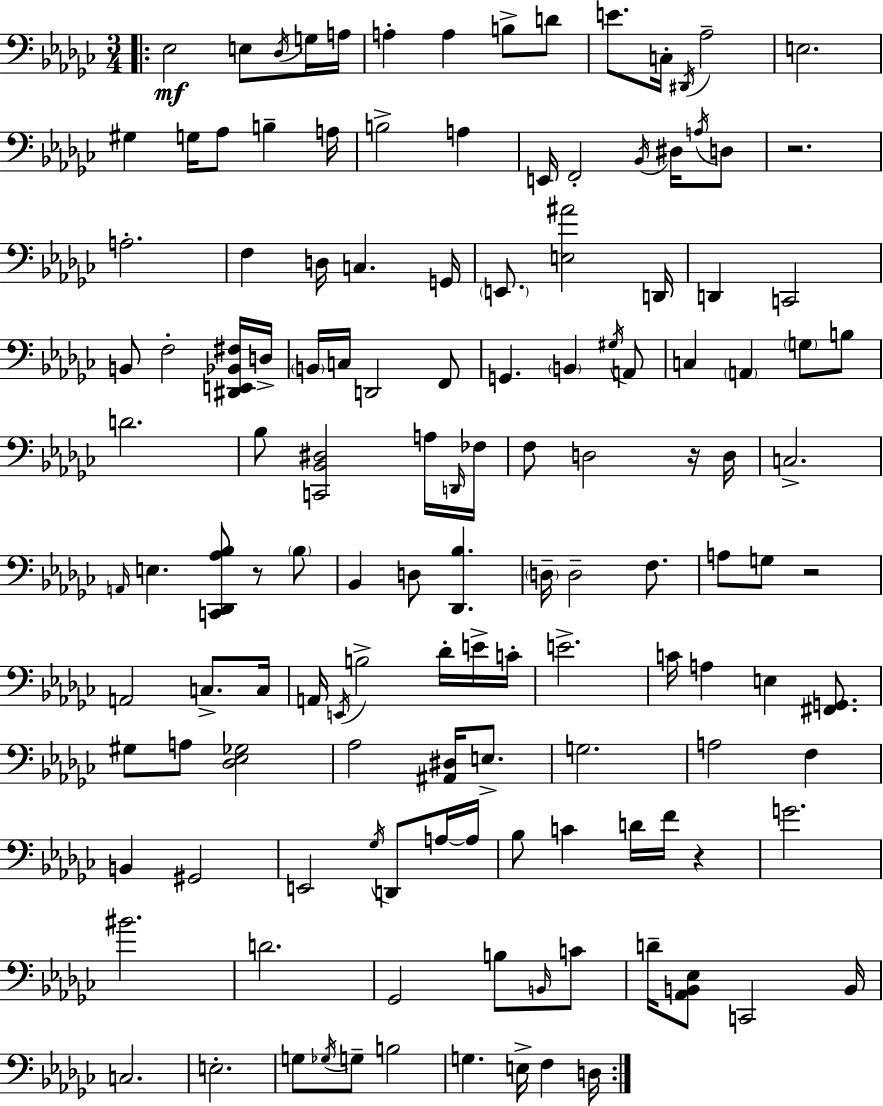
Eb3/h E3/e {Db3/s} G3/s A3/s A3/q A3/q B3/e D4/e E4/e. C3/s {D#2/s} Ab3/h E3/h. G#3/q G3/s Ab3/e B3/q A3/s B3/h A3/q E2/s F2/h {Bb2/s} D#3/s {A3/s} D3/e R/h. A3/h. F3/q D3/s C3/q. G2/s E2/e. [E3,A#4]/h D2/s D2/q C2/h B2/e F3/h [D#2,E2,Bb2,F#3]/s D3/s B2/s C3/s D2/h F2/e G2/q. B2/q {G#3/s} A2/e C3/q A2/q G3/e B3/e D4/h. Bb3/e [C2,Bb2,D#3]/h A3/s {D2/s} Fb3/s F3/e D3/h R/s D3/s C3/h. {A2/s} E3/q. [C2,Db2,Ab3,Bb3]/e R/e Bb3/e Bb2/q D3/e [Db2,Bb3]/q. D3/s D3/h F3/e. A3/e G3/e R/h A2/h C3/e. C3/s A2/s {E2/s} B3/h Db4/s E4/s C4/s E4/h. C4/s A3/q E3/q [F#2,G2]/e. G#3/e A3/e [Db3,Eb3,Gb3]/h Ab3/h [A#2,D#3]/s E3/e. G3/h. A3/h F3/q B2/q G#2/h E2/h {Gb3/s} D2/e A3/s A3/s Bb3/e C4/q D4/s F4/s R/q G4/h. B#4/h. D4/h. Gb2/h B3/e {B2/s} C4/e D4/s [Ab2,B2,Eb3]/e C2/h B2/s C3/h. E3/h. G3/e {Gb3/s} G3/e B3/h G3/q. E3/s F3/q D3/s